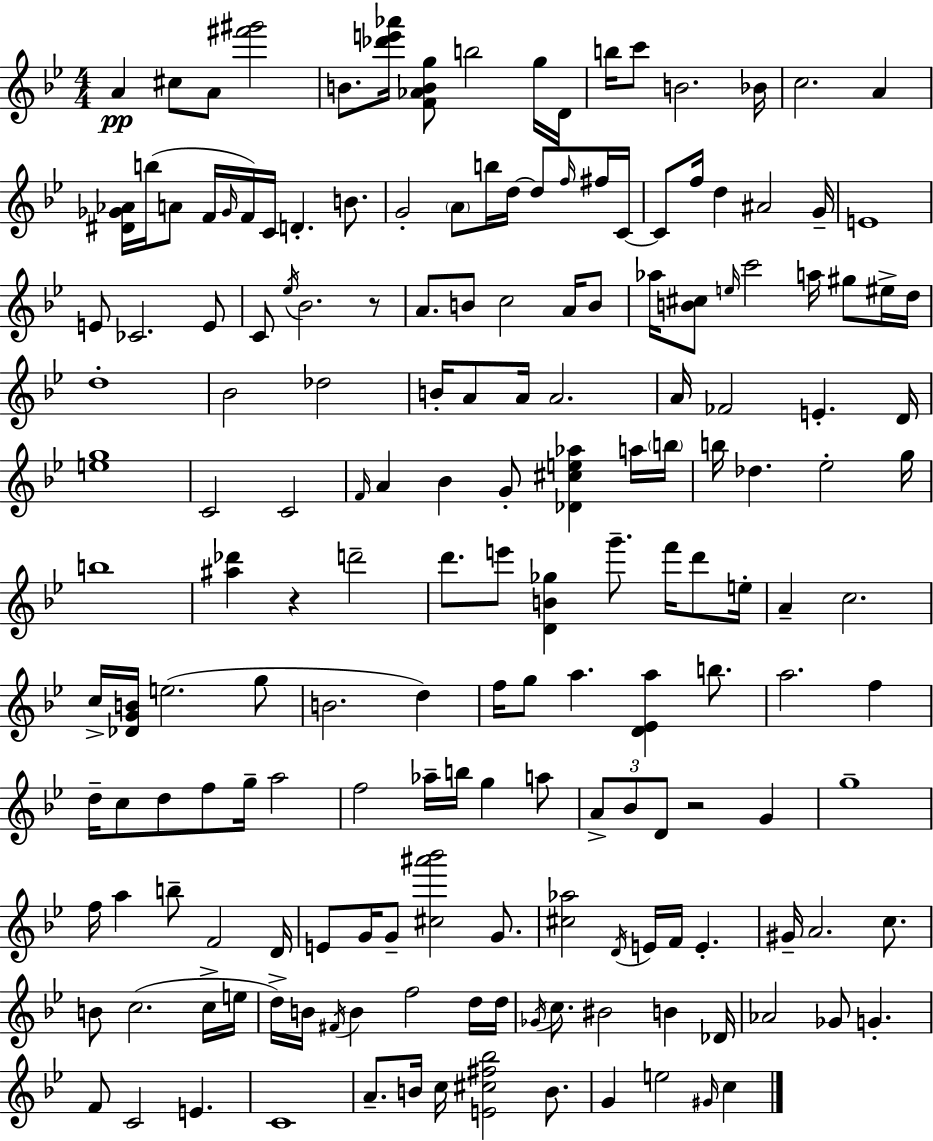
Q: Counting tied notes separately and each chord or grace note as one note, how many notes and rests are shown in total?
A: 177